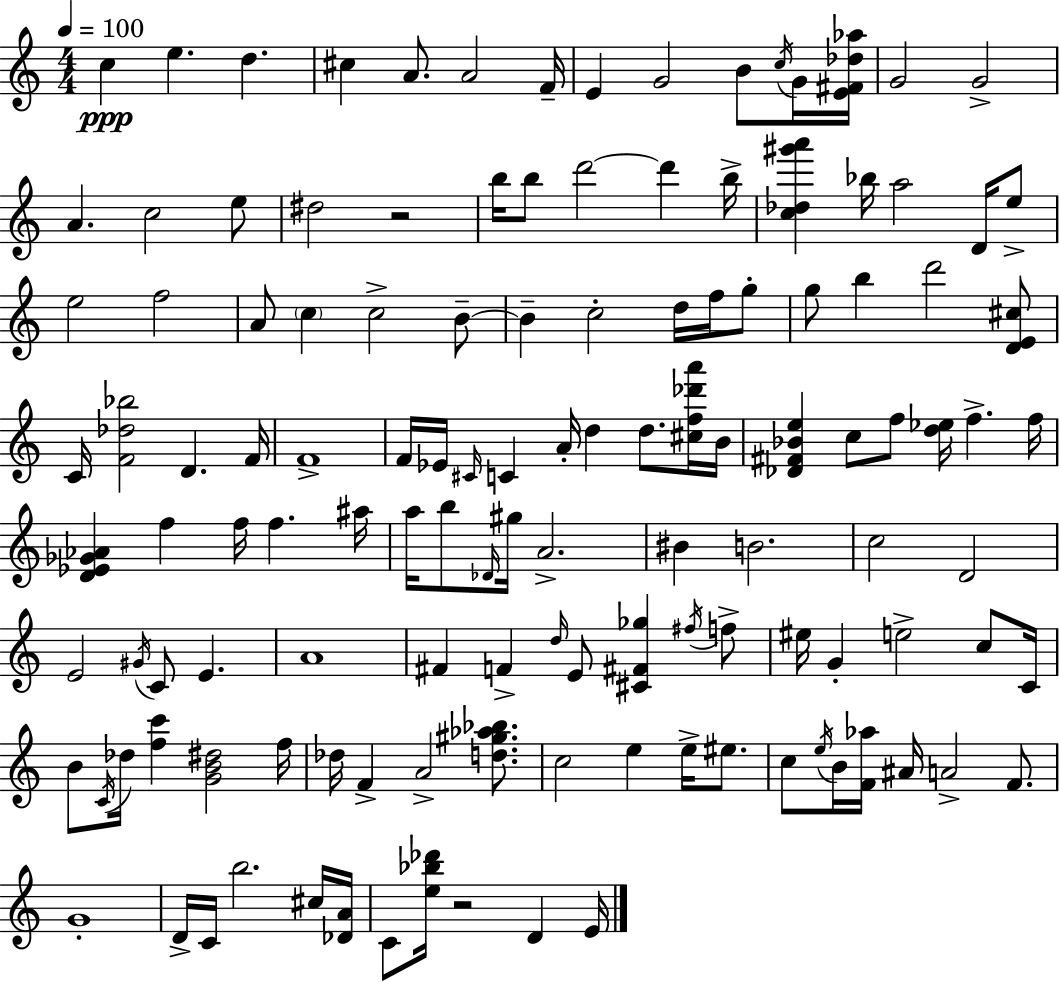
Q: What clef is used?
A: treble